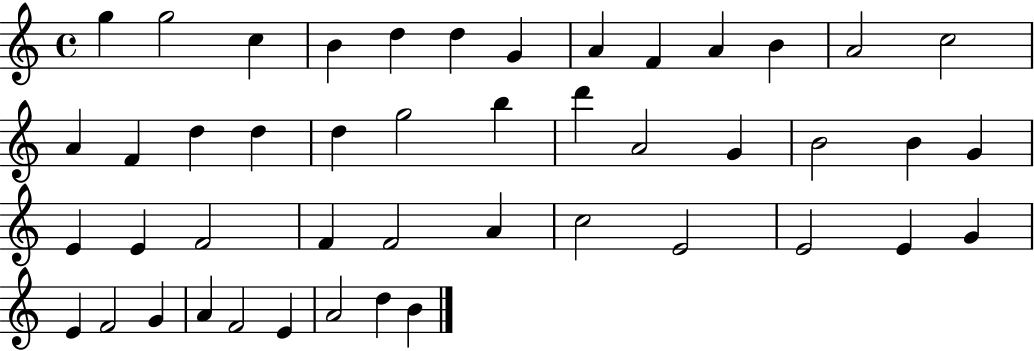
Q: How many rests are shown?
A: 0